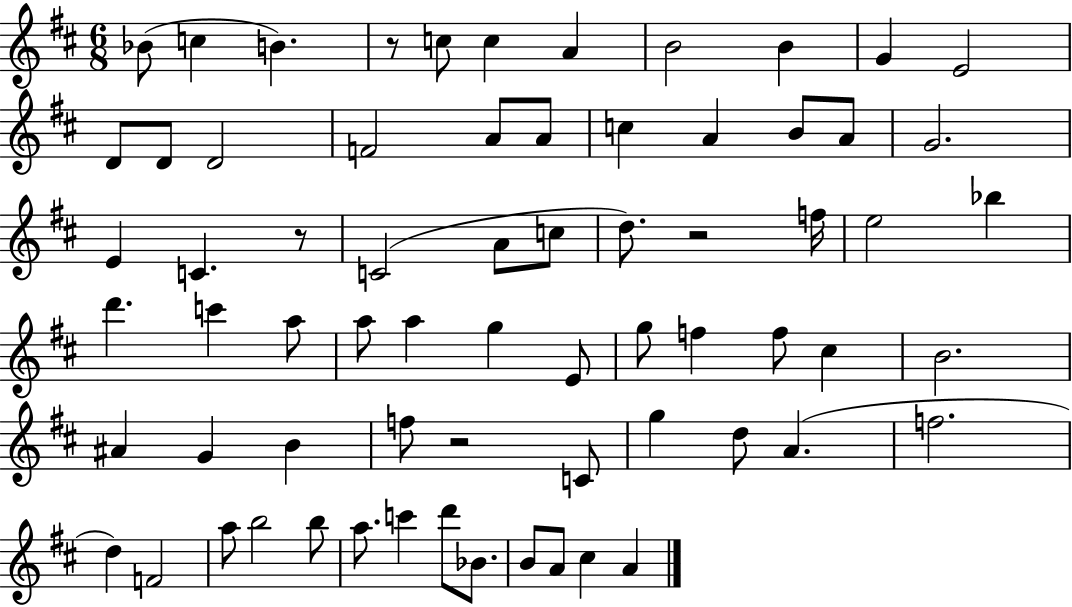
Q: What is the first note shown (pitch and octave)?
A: Bb4